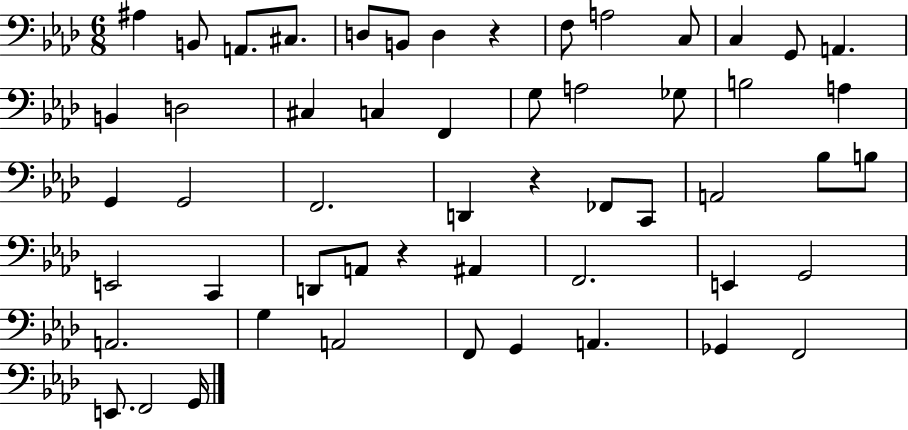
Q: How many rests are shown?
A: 3